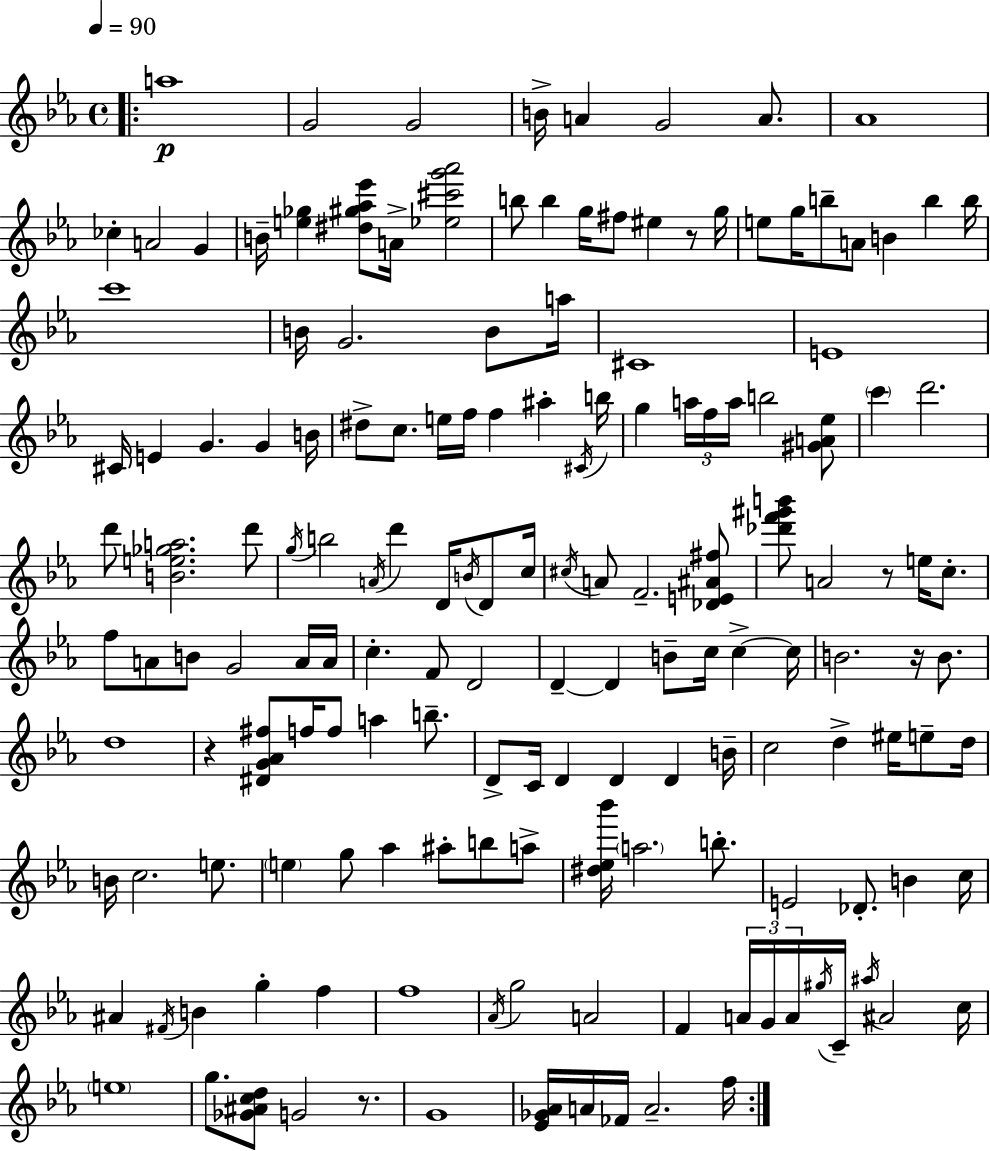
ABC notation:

X:1
T:
M:C
L:1/8
Q:1/4=90
K:Cm
|: !p!=a8 | G4 G4 | !accent!=B/2 =A2 G4 =A3/2 | A8 |
._c2 =A4 G2 | !tenuto!=B/2 [=e_g]2 [^d^ga_e'] !accent!=A/2 [_e^c'=g'_a']4 | =b =b2 g/2 ^f ^e2 z g/2 | =e g/2 !tenuto!=b =A =B2 =b2 =b/2 |
c'8 | =B/2 G6 =B =a/2 | ^C8 | =E8 |
^C/2 =E2 G3 G2 =B/2 | !accent!^d c3/2 =e/2 f/2 f2 .^a2 {/^C/2} =b/2 | g2 (3=a/2 f/2 =a/2 =b4 [^G=Ae] | c'2 d'6 |
d' [=B=e_g=a]6 d' | {/g/2} =b4 {/=A/2} d'2 D/2 {/=B/2} D c/2 | {/^c/2} =A !tenuto!F6 [_D=E^A^f] | [_d'f'^g'=b'] =A4 z =e/2 .c3/2 |
f =A =B G4 =A/2 =A/2 | .c3 F D4 | !tenuto!D2- D2 !tenuto!=B c/2 !accent!c2- c/2 | =B6 z/2 =B3/2 |
d8 | z2 [^DGA^f] =f/2 =f =a2 !tenuto!=b3/2 | !accent!D C/2 D2 D2 D2 !tenuto!=B/2 | c4 !accent!d2 ^e/2 !tenuto!=e d/2 |
=B/2 c6 =e3/2 | =e2 g a2 .^a =b !accent!=a | [^deb']/2 =a6 .=b3/2 | =E4 ._D3/2 =B2 c/2 |
^A2 {/^F/2} =B2 .g2 =f2 | f8 | {/A/2} g4 =A4 | F2 (3=A/2 G/2 =A/2 {/^g/2} !tenuto!C/2 {/^a/2} ^A4 c/2 |
=e8 | g3/2 [_G^Acd] =G4 z3/2 | G8 | [E_GA]/2 =A/2 _F/2 !tenuto!=A6 =f/2 :|